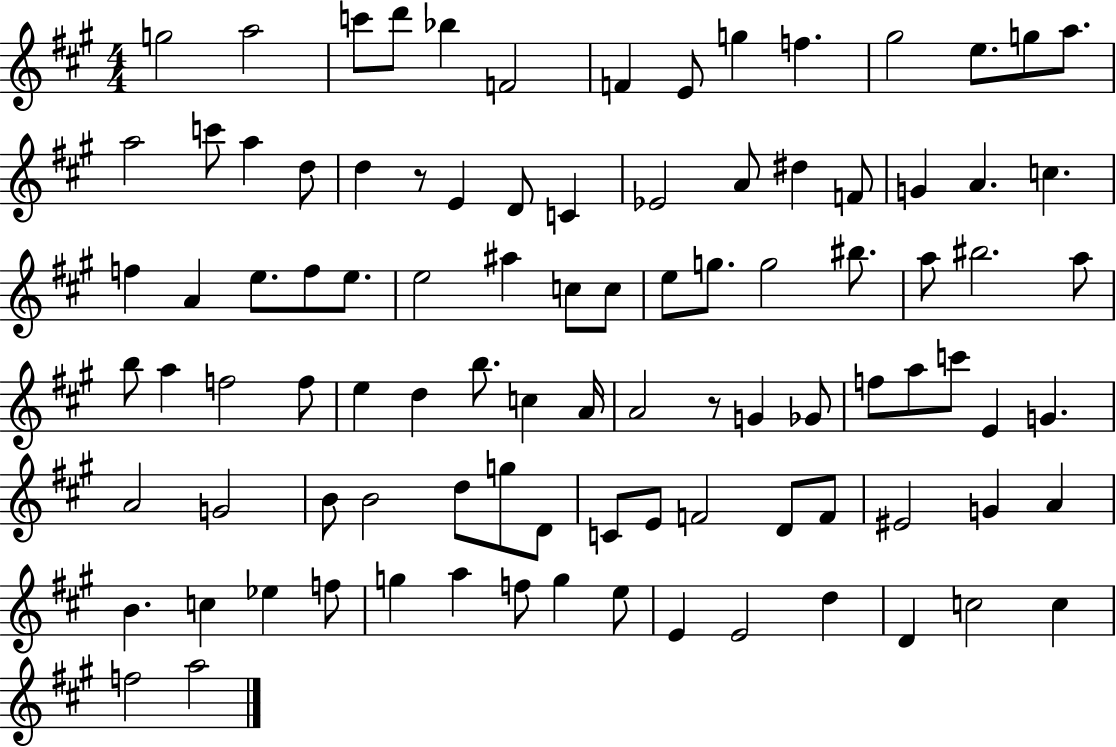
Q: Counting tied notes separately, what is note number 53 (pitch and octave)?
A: C5